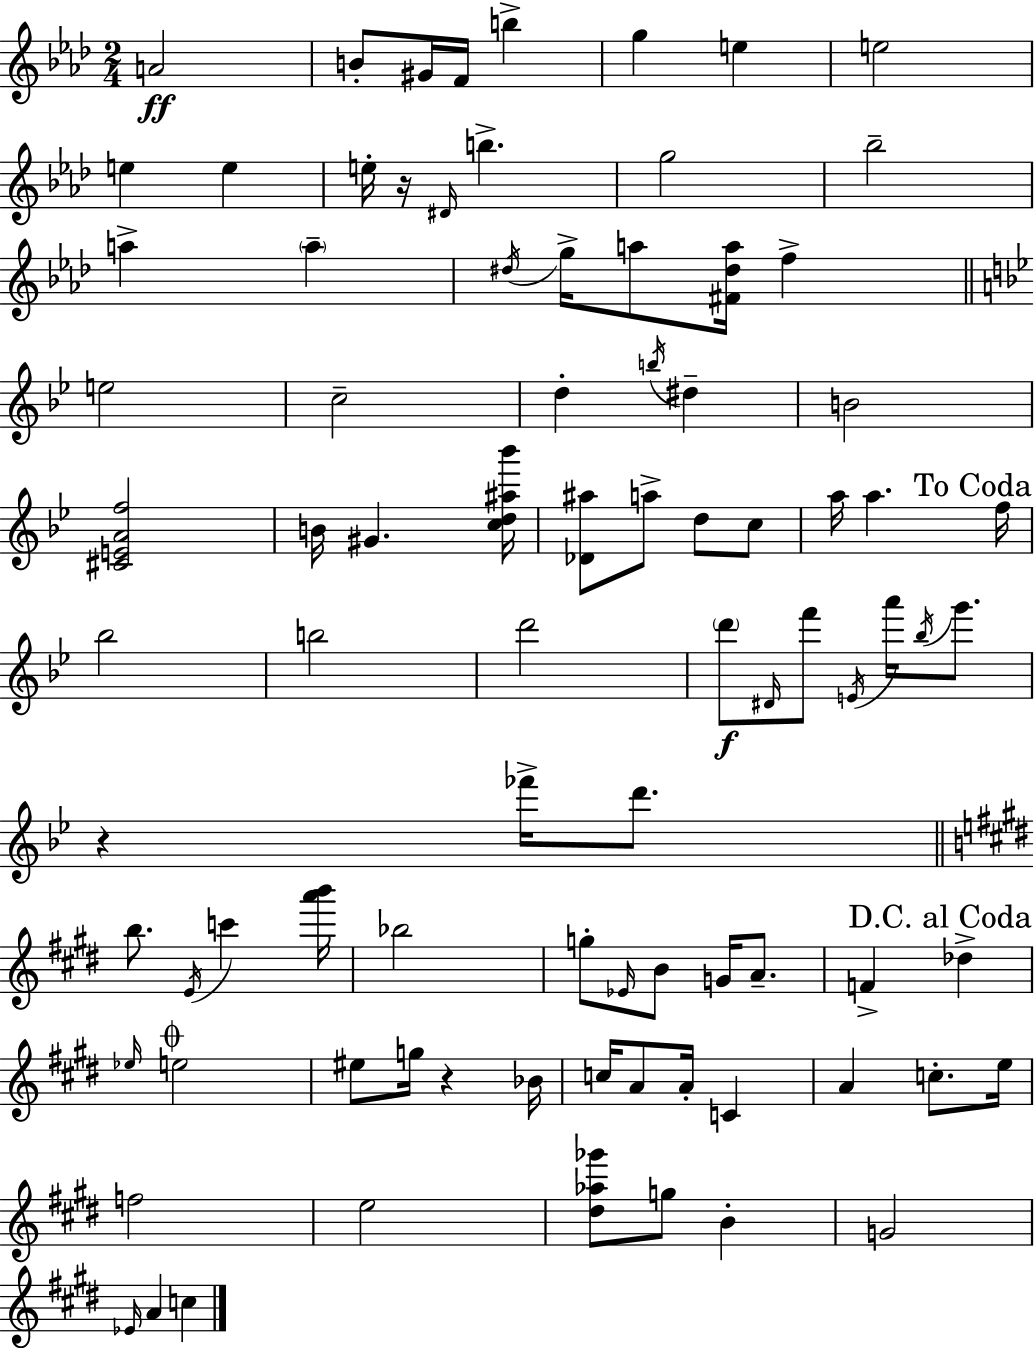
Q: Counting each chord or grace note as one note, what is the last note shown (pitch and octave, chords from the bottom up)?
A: C5